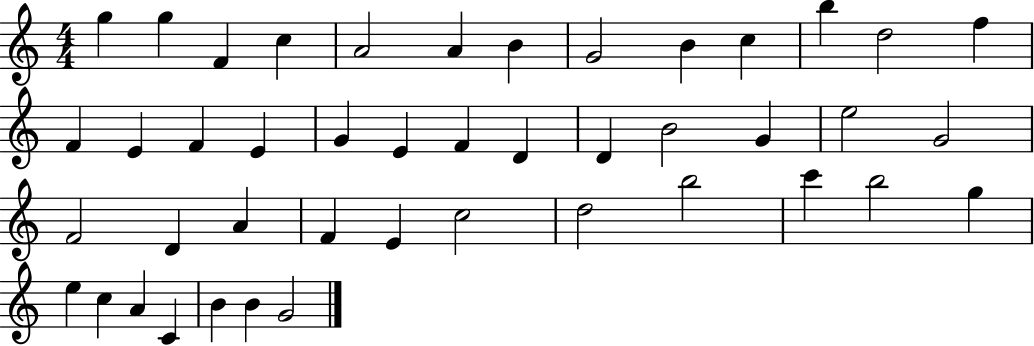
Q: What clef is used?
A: treble